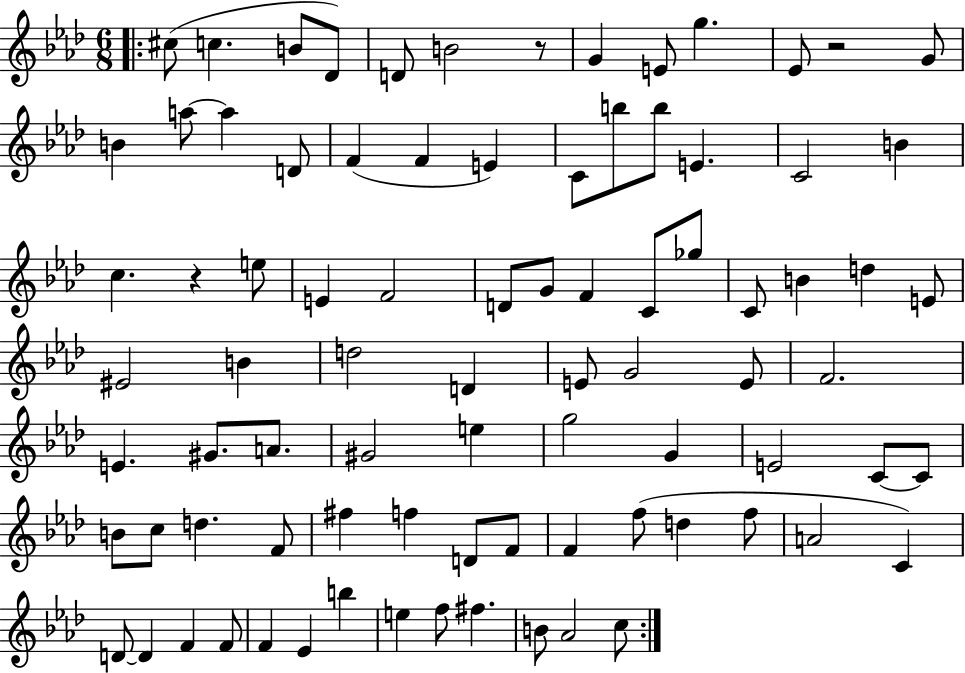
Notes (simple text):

C#5/e C5/q. B4/e Db4/e D4/e B4/h R/e G4/q E4/e G5/q. Eb4/e R/h G4/e B4/q A5/e A5/q D4/e F4/q F4/q E4/q C4/e B5/e B5/e E4/q. C4/h B4/q C5/q. R/q E5/e E4/q F4/h D4/e G4/e F4/q C4/e Gb5/e C4/e B4/q D5/q E4/e E#4/h B4/q D5/h D4/q E4/e G4/h E4/e F4/h. E4/q. G#4/e. A4/e. G#4/h E5/q G5/h G4/q E4/h C4/e C4/e B4/e C5/e D5/q. F4/e F#5/q F5/q D4/e F4/e F4/q F5/e D5/q F5/e A4/h C4/q D4/e D4/q F4/q F4/e F4/q Eb4/q B5/q E5/q F5/e F#5/q. B4/e Ab4/h C5/e